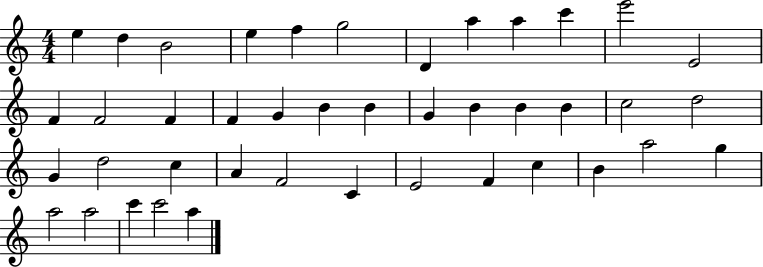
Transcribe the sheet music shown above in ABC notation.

X:1
T:
M:4/4
L:1/8
K:C
e2 d2 B4 | e2 f2 g4 | D2 a2 a2 c'2 | e'4 E4 |
F2 F4 F2 | F2 G2 B2 B2 | G2 B2 B2 B2 | c4 d4 |
G2 d4 c2 | A2 F4 C2 | E4 F2 c2 | B2 a4 g2 |
a4 a4 | c'2 c'4 a2 |]